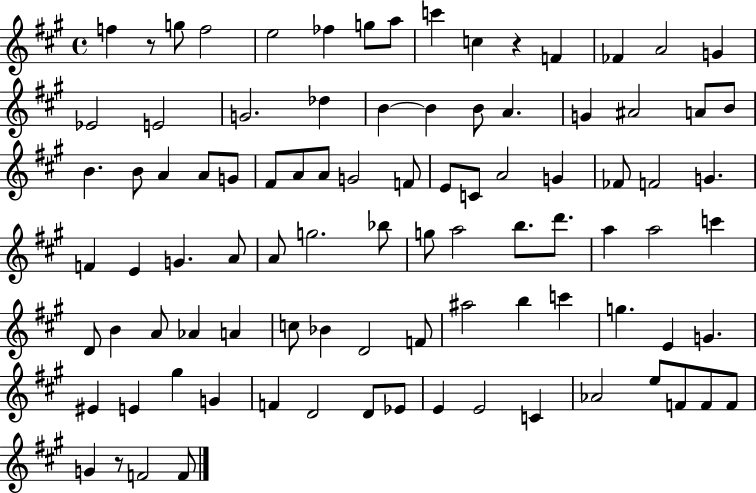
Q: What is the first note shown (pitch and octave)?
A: F5